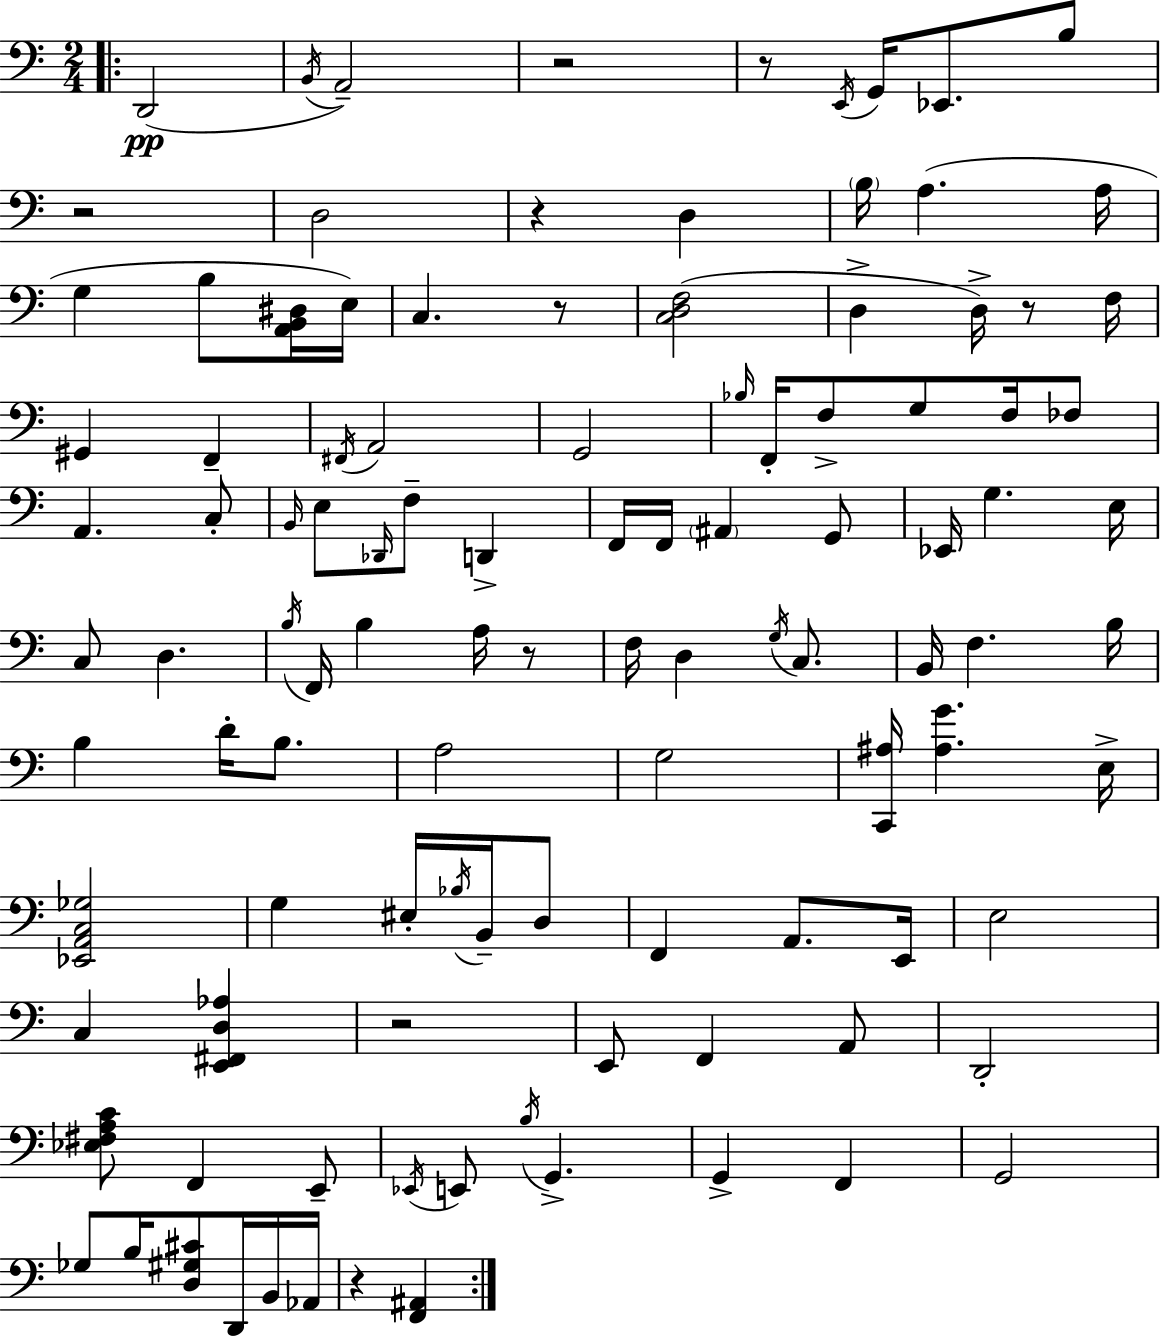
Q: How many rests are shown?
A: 9